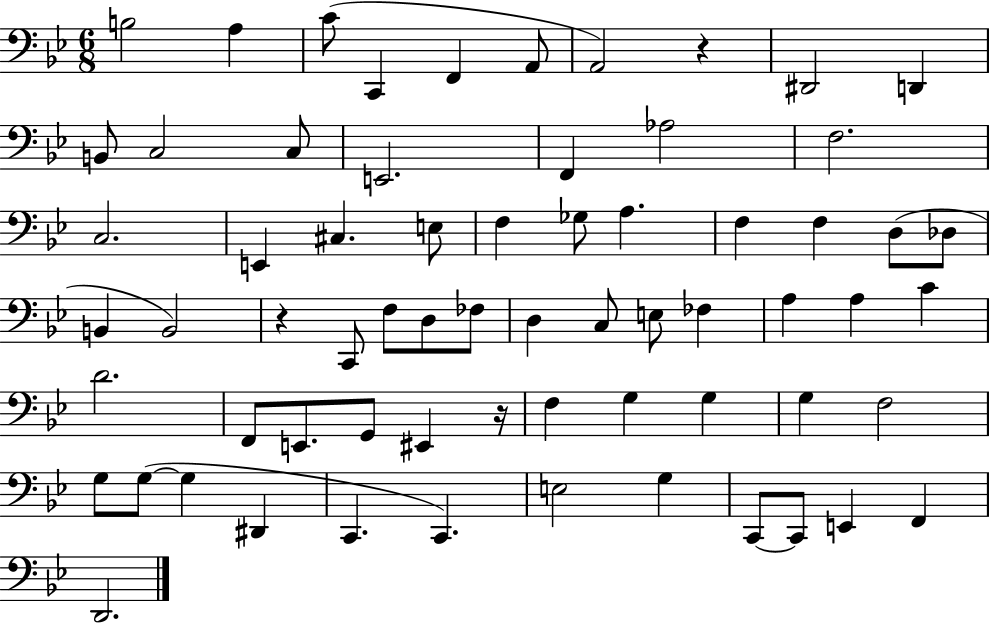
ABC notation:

X:1
T:
M:6/8
L:1/8
K:Bb clef=bass
=B,4 A,2 | (C C,,2 F,,2 A,, | A,,4) z2 | ^D,,4 =D,,2 |
=B,, C,4 C, | =E,,6 | F,,2 _A,4 | F,6 |
C,6 | =E,,2 ^C,3 =E, | F,2 _G, A,3 | F,2 F,2 (D, _D, |
=B,,2 =B,,4) | z2 C,, F, D, _F, | D,2 C, =E, _F,2 | A,2 A,2 C2 |
D6 | F,, =E,,3/2 G,, ^E,,2 z/2 | F,2 G,2 G,2 | G,2 F,4 |
G, (G,- G,2 ^D,,2 | C,,3 C,,3) | =E,4 G,2 | C,,- C,, =E,,2 F,,2 |
D,,6 |]